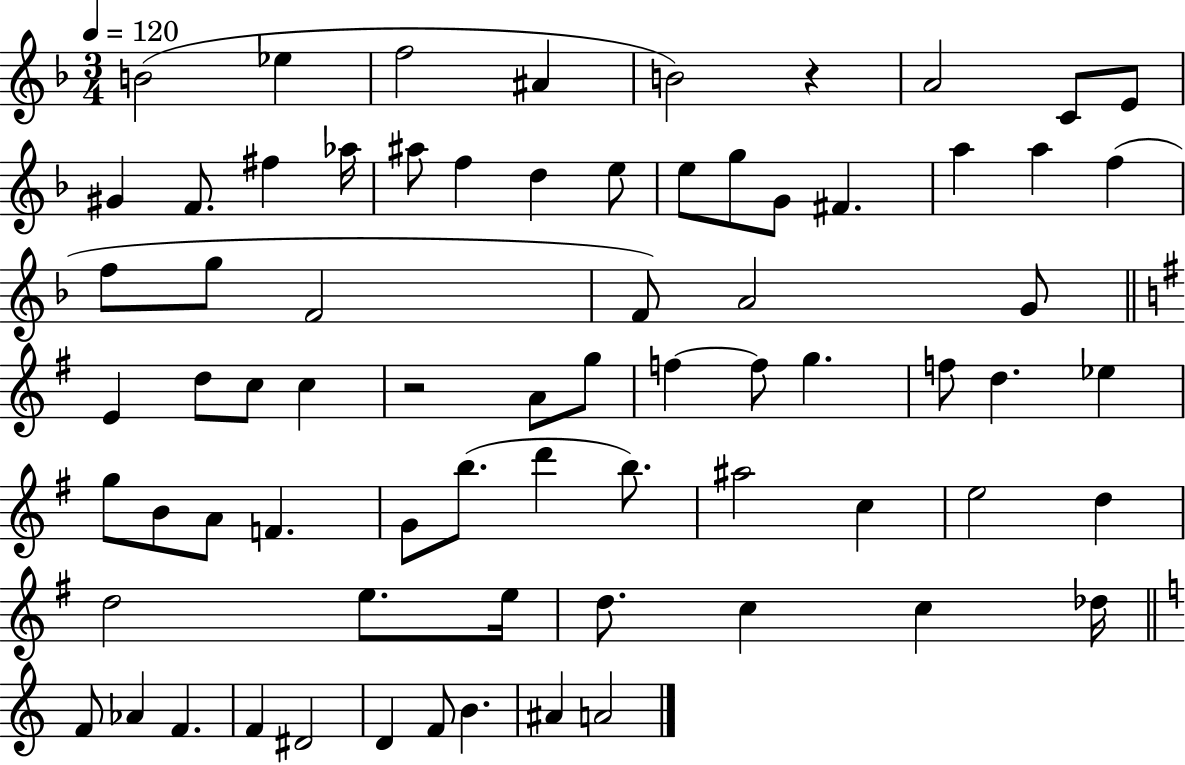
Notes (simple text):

B4/h Eb5/q F5/h A#4/q B4/h R/q A4/h C4/e E4/e G#4/q F4/e. F#5/q Ab5/s A#5/e F5/q D5/q E5/e E5/e G5/e G4/e F#4/q. A5/q A5/q F5/q F5/e G5/e F4/h F4/e A4/h G4/e E4/q D5/e C5/e C5/q R/h A4/e G5/e F5/q F5/e G5/q. F5/e D5/q. Eb5/q G5/e B4/e A4/e F4/q. G4/e B5/e. D6/q B5/e. A#5/h C5/q E5/h D5/q D5/h E5/e. E5/s D5/e. C5/q C5/q Db5/s F4/e Ab4/q F4/q. F4/q D#4/h D4/q F4/e B4/q. A#4/q A4/h